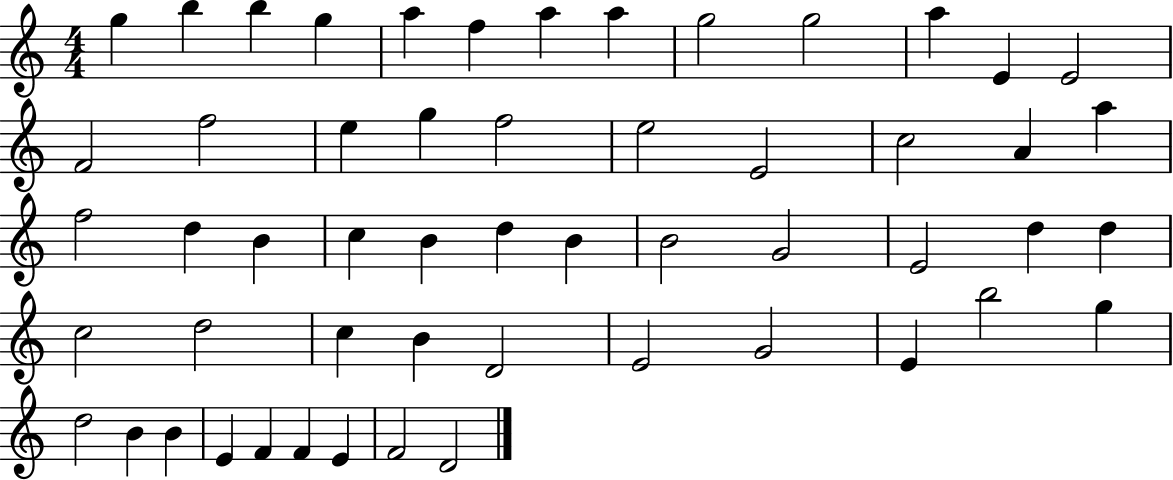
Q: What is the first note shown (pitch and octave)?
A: G5